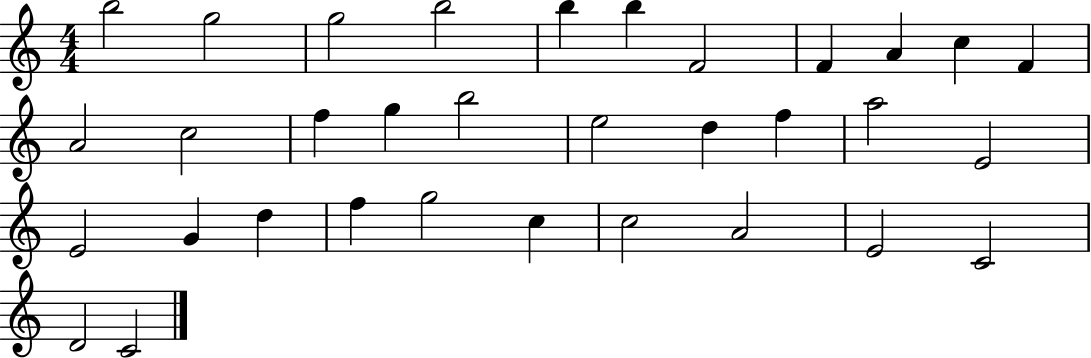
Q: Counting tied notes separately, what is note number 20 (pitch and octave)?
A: A5